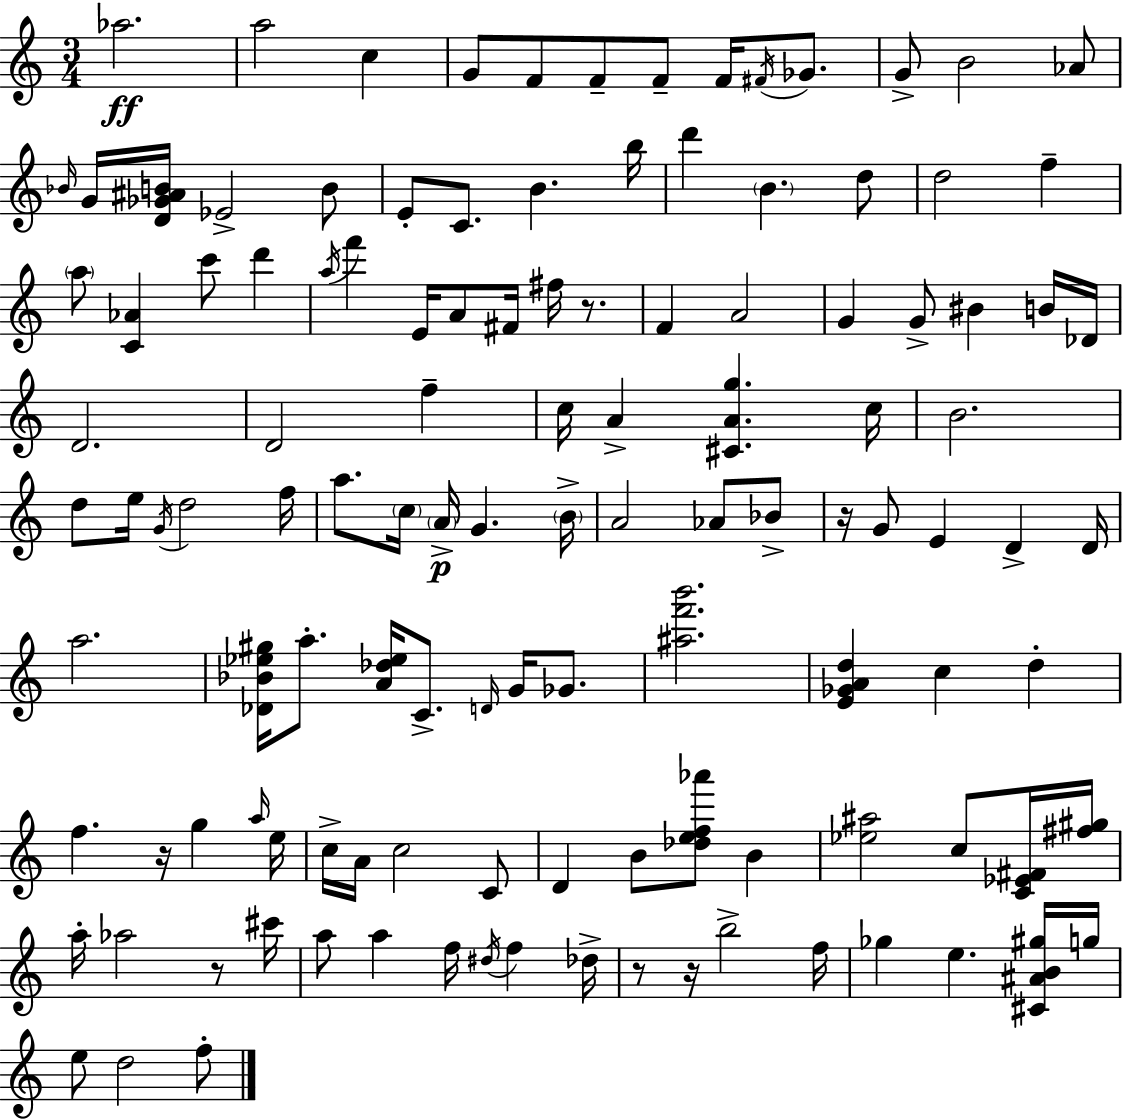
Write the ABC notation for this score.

X:1
T:
M:3/4
L:1/8
K:Am
!ff!_a6 | a4 c2 | G F !tenuto!F !tenuto!F F/2 {/^F/2} _G3/2 | !accent!G B4 _A |
{_B/2} G/2 [D_G^A=B]/2 !accent!_E4 =B | .E C3/2 B3 b/2 | d'2 B3 d | d4 !tenuto!f2 |
a [C_A]2 c' d'2 | {/a/2} f'2 E/2 A ^F/2 ^f/2 z3/2 | F2 A4 | G2 !accent!G ^B2 =B/2 _D/2 |
D6 | D4 !tenuto!f2 | c/2 !accent!A2 [^CAg]3 =c/2 | B6 |
d e/2 {/G/2} d4 f/2 | a3/2 c/2 !p!!accent!A/2 G3 !accent!B/2 | A4 _A !accent!_B | z/2 G E2 !accent!D2 D/2 |
a6 | [_D_B_e^g]/2 .a3/2 [A_d_e]/2 !accent!C3/2 {=D/2} =G/2 _G3/2 | [^af'b']6 | [E_GAd]2 c2 .d2 |
f3 z/2 g2 {a/2} e/2 | !accent!c/2 A/2 c4 C | D2 B [_def_a'] B2 | [_e^a]4 c [C_E^F]/2 [^f^g]/2 |
.a/2 _a4 z ^c'/2 | a a2 f/2 {/^d/2} f2 !accent!_d/2 | z z/2 !accent!b4 f/2 | _g2 e3 [^C^AB^g]/2 =g/2 |
e d4 .f |]